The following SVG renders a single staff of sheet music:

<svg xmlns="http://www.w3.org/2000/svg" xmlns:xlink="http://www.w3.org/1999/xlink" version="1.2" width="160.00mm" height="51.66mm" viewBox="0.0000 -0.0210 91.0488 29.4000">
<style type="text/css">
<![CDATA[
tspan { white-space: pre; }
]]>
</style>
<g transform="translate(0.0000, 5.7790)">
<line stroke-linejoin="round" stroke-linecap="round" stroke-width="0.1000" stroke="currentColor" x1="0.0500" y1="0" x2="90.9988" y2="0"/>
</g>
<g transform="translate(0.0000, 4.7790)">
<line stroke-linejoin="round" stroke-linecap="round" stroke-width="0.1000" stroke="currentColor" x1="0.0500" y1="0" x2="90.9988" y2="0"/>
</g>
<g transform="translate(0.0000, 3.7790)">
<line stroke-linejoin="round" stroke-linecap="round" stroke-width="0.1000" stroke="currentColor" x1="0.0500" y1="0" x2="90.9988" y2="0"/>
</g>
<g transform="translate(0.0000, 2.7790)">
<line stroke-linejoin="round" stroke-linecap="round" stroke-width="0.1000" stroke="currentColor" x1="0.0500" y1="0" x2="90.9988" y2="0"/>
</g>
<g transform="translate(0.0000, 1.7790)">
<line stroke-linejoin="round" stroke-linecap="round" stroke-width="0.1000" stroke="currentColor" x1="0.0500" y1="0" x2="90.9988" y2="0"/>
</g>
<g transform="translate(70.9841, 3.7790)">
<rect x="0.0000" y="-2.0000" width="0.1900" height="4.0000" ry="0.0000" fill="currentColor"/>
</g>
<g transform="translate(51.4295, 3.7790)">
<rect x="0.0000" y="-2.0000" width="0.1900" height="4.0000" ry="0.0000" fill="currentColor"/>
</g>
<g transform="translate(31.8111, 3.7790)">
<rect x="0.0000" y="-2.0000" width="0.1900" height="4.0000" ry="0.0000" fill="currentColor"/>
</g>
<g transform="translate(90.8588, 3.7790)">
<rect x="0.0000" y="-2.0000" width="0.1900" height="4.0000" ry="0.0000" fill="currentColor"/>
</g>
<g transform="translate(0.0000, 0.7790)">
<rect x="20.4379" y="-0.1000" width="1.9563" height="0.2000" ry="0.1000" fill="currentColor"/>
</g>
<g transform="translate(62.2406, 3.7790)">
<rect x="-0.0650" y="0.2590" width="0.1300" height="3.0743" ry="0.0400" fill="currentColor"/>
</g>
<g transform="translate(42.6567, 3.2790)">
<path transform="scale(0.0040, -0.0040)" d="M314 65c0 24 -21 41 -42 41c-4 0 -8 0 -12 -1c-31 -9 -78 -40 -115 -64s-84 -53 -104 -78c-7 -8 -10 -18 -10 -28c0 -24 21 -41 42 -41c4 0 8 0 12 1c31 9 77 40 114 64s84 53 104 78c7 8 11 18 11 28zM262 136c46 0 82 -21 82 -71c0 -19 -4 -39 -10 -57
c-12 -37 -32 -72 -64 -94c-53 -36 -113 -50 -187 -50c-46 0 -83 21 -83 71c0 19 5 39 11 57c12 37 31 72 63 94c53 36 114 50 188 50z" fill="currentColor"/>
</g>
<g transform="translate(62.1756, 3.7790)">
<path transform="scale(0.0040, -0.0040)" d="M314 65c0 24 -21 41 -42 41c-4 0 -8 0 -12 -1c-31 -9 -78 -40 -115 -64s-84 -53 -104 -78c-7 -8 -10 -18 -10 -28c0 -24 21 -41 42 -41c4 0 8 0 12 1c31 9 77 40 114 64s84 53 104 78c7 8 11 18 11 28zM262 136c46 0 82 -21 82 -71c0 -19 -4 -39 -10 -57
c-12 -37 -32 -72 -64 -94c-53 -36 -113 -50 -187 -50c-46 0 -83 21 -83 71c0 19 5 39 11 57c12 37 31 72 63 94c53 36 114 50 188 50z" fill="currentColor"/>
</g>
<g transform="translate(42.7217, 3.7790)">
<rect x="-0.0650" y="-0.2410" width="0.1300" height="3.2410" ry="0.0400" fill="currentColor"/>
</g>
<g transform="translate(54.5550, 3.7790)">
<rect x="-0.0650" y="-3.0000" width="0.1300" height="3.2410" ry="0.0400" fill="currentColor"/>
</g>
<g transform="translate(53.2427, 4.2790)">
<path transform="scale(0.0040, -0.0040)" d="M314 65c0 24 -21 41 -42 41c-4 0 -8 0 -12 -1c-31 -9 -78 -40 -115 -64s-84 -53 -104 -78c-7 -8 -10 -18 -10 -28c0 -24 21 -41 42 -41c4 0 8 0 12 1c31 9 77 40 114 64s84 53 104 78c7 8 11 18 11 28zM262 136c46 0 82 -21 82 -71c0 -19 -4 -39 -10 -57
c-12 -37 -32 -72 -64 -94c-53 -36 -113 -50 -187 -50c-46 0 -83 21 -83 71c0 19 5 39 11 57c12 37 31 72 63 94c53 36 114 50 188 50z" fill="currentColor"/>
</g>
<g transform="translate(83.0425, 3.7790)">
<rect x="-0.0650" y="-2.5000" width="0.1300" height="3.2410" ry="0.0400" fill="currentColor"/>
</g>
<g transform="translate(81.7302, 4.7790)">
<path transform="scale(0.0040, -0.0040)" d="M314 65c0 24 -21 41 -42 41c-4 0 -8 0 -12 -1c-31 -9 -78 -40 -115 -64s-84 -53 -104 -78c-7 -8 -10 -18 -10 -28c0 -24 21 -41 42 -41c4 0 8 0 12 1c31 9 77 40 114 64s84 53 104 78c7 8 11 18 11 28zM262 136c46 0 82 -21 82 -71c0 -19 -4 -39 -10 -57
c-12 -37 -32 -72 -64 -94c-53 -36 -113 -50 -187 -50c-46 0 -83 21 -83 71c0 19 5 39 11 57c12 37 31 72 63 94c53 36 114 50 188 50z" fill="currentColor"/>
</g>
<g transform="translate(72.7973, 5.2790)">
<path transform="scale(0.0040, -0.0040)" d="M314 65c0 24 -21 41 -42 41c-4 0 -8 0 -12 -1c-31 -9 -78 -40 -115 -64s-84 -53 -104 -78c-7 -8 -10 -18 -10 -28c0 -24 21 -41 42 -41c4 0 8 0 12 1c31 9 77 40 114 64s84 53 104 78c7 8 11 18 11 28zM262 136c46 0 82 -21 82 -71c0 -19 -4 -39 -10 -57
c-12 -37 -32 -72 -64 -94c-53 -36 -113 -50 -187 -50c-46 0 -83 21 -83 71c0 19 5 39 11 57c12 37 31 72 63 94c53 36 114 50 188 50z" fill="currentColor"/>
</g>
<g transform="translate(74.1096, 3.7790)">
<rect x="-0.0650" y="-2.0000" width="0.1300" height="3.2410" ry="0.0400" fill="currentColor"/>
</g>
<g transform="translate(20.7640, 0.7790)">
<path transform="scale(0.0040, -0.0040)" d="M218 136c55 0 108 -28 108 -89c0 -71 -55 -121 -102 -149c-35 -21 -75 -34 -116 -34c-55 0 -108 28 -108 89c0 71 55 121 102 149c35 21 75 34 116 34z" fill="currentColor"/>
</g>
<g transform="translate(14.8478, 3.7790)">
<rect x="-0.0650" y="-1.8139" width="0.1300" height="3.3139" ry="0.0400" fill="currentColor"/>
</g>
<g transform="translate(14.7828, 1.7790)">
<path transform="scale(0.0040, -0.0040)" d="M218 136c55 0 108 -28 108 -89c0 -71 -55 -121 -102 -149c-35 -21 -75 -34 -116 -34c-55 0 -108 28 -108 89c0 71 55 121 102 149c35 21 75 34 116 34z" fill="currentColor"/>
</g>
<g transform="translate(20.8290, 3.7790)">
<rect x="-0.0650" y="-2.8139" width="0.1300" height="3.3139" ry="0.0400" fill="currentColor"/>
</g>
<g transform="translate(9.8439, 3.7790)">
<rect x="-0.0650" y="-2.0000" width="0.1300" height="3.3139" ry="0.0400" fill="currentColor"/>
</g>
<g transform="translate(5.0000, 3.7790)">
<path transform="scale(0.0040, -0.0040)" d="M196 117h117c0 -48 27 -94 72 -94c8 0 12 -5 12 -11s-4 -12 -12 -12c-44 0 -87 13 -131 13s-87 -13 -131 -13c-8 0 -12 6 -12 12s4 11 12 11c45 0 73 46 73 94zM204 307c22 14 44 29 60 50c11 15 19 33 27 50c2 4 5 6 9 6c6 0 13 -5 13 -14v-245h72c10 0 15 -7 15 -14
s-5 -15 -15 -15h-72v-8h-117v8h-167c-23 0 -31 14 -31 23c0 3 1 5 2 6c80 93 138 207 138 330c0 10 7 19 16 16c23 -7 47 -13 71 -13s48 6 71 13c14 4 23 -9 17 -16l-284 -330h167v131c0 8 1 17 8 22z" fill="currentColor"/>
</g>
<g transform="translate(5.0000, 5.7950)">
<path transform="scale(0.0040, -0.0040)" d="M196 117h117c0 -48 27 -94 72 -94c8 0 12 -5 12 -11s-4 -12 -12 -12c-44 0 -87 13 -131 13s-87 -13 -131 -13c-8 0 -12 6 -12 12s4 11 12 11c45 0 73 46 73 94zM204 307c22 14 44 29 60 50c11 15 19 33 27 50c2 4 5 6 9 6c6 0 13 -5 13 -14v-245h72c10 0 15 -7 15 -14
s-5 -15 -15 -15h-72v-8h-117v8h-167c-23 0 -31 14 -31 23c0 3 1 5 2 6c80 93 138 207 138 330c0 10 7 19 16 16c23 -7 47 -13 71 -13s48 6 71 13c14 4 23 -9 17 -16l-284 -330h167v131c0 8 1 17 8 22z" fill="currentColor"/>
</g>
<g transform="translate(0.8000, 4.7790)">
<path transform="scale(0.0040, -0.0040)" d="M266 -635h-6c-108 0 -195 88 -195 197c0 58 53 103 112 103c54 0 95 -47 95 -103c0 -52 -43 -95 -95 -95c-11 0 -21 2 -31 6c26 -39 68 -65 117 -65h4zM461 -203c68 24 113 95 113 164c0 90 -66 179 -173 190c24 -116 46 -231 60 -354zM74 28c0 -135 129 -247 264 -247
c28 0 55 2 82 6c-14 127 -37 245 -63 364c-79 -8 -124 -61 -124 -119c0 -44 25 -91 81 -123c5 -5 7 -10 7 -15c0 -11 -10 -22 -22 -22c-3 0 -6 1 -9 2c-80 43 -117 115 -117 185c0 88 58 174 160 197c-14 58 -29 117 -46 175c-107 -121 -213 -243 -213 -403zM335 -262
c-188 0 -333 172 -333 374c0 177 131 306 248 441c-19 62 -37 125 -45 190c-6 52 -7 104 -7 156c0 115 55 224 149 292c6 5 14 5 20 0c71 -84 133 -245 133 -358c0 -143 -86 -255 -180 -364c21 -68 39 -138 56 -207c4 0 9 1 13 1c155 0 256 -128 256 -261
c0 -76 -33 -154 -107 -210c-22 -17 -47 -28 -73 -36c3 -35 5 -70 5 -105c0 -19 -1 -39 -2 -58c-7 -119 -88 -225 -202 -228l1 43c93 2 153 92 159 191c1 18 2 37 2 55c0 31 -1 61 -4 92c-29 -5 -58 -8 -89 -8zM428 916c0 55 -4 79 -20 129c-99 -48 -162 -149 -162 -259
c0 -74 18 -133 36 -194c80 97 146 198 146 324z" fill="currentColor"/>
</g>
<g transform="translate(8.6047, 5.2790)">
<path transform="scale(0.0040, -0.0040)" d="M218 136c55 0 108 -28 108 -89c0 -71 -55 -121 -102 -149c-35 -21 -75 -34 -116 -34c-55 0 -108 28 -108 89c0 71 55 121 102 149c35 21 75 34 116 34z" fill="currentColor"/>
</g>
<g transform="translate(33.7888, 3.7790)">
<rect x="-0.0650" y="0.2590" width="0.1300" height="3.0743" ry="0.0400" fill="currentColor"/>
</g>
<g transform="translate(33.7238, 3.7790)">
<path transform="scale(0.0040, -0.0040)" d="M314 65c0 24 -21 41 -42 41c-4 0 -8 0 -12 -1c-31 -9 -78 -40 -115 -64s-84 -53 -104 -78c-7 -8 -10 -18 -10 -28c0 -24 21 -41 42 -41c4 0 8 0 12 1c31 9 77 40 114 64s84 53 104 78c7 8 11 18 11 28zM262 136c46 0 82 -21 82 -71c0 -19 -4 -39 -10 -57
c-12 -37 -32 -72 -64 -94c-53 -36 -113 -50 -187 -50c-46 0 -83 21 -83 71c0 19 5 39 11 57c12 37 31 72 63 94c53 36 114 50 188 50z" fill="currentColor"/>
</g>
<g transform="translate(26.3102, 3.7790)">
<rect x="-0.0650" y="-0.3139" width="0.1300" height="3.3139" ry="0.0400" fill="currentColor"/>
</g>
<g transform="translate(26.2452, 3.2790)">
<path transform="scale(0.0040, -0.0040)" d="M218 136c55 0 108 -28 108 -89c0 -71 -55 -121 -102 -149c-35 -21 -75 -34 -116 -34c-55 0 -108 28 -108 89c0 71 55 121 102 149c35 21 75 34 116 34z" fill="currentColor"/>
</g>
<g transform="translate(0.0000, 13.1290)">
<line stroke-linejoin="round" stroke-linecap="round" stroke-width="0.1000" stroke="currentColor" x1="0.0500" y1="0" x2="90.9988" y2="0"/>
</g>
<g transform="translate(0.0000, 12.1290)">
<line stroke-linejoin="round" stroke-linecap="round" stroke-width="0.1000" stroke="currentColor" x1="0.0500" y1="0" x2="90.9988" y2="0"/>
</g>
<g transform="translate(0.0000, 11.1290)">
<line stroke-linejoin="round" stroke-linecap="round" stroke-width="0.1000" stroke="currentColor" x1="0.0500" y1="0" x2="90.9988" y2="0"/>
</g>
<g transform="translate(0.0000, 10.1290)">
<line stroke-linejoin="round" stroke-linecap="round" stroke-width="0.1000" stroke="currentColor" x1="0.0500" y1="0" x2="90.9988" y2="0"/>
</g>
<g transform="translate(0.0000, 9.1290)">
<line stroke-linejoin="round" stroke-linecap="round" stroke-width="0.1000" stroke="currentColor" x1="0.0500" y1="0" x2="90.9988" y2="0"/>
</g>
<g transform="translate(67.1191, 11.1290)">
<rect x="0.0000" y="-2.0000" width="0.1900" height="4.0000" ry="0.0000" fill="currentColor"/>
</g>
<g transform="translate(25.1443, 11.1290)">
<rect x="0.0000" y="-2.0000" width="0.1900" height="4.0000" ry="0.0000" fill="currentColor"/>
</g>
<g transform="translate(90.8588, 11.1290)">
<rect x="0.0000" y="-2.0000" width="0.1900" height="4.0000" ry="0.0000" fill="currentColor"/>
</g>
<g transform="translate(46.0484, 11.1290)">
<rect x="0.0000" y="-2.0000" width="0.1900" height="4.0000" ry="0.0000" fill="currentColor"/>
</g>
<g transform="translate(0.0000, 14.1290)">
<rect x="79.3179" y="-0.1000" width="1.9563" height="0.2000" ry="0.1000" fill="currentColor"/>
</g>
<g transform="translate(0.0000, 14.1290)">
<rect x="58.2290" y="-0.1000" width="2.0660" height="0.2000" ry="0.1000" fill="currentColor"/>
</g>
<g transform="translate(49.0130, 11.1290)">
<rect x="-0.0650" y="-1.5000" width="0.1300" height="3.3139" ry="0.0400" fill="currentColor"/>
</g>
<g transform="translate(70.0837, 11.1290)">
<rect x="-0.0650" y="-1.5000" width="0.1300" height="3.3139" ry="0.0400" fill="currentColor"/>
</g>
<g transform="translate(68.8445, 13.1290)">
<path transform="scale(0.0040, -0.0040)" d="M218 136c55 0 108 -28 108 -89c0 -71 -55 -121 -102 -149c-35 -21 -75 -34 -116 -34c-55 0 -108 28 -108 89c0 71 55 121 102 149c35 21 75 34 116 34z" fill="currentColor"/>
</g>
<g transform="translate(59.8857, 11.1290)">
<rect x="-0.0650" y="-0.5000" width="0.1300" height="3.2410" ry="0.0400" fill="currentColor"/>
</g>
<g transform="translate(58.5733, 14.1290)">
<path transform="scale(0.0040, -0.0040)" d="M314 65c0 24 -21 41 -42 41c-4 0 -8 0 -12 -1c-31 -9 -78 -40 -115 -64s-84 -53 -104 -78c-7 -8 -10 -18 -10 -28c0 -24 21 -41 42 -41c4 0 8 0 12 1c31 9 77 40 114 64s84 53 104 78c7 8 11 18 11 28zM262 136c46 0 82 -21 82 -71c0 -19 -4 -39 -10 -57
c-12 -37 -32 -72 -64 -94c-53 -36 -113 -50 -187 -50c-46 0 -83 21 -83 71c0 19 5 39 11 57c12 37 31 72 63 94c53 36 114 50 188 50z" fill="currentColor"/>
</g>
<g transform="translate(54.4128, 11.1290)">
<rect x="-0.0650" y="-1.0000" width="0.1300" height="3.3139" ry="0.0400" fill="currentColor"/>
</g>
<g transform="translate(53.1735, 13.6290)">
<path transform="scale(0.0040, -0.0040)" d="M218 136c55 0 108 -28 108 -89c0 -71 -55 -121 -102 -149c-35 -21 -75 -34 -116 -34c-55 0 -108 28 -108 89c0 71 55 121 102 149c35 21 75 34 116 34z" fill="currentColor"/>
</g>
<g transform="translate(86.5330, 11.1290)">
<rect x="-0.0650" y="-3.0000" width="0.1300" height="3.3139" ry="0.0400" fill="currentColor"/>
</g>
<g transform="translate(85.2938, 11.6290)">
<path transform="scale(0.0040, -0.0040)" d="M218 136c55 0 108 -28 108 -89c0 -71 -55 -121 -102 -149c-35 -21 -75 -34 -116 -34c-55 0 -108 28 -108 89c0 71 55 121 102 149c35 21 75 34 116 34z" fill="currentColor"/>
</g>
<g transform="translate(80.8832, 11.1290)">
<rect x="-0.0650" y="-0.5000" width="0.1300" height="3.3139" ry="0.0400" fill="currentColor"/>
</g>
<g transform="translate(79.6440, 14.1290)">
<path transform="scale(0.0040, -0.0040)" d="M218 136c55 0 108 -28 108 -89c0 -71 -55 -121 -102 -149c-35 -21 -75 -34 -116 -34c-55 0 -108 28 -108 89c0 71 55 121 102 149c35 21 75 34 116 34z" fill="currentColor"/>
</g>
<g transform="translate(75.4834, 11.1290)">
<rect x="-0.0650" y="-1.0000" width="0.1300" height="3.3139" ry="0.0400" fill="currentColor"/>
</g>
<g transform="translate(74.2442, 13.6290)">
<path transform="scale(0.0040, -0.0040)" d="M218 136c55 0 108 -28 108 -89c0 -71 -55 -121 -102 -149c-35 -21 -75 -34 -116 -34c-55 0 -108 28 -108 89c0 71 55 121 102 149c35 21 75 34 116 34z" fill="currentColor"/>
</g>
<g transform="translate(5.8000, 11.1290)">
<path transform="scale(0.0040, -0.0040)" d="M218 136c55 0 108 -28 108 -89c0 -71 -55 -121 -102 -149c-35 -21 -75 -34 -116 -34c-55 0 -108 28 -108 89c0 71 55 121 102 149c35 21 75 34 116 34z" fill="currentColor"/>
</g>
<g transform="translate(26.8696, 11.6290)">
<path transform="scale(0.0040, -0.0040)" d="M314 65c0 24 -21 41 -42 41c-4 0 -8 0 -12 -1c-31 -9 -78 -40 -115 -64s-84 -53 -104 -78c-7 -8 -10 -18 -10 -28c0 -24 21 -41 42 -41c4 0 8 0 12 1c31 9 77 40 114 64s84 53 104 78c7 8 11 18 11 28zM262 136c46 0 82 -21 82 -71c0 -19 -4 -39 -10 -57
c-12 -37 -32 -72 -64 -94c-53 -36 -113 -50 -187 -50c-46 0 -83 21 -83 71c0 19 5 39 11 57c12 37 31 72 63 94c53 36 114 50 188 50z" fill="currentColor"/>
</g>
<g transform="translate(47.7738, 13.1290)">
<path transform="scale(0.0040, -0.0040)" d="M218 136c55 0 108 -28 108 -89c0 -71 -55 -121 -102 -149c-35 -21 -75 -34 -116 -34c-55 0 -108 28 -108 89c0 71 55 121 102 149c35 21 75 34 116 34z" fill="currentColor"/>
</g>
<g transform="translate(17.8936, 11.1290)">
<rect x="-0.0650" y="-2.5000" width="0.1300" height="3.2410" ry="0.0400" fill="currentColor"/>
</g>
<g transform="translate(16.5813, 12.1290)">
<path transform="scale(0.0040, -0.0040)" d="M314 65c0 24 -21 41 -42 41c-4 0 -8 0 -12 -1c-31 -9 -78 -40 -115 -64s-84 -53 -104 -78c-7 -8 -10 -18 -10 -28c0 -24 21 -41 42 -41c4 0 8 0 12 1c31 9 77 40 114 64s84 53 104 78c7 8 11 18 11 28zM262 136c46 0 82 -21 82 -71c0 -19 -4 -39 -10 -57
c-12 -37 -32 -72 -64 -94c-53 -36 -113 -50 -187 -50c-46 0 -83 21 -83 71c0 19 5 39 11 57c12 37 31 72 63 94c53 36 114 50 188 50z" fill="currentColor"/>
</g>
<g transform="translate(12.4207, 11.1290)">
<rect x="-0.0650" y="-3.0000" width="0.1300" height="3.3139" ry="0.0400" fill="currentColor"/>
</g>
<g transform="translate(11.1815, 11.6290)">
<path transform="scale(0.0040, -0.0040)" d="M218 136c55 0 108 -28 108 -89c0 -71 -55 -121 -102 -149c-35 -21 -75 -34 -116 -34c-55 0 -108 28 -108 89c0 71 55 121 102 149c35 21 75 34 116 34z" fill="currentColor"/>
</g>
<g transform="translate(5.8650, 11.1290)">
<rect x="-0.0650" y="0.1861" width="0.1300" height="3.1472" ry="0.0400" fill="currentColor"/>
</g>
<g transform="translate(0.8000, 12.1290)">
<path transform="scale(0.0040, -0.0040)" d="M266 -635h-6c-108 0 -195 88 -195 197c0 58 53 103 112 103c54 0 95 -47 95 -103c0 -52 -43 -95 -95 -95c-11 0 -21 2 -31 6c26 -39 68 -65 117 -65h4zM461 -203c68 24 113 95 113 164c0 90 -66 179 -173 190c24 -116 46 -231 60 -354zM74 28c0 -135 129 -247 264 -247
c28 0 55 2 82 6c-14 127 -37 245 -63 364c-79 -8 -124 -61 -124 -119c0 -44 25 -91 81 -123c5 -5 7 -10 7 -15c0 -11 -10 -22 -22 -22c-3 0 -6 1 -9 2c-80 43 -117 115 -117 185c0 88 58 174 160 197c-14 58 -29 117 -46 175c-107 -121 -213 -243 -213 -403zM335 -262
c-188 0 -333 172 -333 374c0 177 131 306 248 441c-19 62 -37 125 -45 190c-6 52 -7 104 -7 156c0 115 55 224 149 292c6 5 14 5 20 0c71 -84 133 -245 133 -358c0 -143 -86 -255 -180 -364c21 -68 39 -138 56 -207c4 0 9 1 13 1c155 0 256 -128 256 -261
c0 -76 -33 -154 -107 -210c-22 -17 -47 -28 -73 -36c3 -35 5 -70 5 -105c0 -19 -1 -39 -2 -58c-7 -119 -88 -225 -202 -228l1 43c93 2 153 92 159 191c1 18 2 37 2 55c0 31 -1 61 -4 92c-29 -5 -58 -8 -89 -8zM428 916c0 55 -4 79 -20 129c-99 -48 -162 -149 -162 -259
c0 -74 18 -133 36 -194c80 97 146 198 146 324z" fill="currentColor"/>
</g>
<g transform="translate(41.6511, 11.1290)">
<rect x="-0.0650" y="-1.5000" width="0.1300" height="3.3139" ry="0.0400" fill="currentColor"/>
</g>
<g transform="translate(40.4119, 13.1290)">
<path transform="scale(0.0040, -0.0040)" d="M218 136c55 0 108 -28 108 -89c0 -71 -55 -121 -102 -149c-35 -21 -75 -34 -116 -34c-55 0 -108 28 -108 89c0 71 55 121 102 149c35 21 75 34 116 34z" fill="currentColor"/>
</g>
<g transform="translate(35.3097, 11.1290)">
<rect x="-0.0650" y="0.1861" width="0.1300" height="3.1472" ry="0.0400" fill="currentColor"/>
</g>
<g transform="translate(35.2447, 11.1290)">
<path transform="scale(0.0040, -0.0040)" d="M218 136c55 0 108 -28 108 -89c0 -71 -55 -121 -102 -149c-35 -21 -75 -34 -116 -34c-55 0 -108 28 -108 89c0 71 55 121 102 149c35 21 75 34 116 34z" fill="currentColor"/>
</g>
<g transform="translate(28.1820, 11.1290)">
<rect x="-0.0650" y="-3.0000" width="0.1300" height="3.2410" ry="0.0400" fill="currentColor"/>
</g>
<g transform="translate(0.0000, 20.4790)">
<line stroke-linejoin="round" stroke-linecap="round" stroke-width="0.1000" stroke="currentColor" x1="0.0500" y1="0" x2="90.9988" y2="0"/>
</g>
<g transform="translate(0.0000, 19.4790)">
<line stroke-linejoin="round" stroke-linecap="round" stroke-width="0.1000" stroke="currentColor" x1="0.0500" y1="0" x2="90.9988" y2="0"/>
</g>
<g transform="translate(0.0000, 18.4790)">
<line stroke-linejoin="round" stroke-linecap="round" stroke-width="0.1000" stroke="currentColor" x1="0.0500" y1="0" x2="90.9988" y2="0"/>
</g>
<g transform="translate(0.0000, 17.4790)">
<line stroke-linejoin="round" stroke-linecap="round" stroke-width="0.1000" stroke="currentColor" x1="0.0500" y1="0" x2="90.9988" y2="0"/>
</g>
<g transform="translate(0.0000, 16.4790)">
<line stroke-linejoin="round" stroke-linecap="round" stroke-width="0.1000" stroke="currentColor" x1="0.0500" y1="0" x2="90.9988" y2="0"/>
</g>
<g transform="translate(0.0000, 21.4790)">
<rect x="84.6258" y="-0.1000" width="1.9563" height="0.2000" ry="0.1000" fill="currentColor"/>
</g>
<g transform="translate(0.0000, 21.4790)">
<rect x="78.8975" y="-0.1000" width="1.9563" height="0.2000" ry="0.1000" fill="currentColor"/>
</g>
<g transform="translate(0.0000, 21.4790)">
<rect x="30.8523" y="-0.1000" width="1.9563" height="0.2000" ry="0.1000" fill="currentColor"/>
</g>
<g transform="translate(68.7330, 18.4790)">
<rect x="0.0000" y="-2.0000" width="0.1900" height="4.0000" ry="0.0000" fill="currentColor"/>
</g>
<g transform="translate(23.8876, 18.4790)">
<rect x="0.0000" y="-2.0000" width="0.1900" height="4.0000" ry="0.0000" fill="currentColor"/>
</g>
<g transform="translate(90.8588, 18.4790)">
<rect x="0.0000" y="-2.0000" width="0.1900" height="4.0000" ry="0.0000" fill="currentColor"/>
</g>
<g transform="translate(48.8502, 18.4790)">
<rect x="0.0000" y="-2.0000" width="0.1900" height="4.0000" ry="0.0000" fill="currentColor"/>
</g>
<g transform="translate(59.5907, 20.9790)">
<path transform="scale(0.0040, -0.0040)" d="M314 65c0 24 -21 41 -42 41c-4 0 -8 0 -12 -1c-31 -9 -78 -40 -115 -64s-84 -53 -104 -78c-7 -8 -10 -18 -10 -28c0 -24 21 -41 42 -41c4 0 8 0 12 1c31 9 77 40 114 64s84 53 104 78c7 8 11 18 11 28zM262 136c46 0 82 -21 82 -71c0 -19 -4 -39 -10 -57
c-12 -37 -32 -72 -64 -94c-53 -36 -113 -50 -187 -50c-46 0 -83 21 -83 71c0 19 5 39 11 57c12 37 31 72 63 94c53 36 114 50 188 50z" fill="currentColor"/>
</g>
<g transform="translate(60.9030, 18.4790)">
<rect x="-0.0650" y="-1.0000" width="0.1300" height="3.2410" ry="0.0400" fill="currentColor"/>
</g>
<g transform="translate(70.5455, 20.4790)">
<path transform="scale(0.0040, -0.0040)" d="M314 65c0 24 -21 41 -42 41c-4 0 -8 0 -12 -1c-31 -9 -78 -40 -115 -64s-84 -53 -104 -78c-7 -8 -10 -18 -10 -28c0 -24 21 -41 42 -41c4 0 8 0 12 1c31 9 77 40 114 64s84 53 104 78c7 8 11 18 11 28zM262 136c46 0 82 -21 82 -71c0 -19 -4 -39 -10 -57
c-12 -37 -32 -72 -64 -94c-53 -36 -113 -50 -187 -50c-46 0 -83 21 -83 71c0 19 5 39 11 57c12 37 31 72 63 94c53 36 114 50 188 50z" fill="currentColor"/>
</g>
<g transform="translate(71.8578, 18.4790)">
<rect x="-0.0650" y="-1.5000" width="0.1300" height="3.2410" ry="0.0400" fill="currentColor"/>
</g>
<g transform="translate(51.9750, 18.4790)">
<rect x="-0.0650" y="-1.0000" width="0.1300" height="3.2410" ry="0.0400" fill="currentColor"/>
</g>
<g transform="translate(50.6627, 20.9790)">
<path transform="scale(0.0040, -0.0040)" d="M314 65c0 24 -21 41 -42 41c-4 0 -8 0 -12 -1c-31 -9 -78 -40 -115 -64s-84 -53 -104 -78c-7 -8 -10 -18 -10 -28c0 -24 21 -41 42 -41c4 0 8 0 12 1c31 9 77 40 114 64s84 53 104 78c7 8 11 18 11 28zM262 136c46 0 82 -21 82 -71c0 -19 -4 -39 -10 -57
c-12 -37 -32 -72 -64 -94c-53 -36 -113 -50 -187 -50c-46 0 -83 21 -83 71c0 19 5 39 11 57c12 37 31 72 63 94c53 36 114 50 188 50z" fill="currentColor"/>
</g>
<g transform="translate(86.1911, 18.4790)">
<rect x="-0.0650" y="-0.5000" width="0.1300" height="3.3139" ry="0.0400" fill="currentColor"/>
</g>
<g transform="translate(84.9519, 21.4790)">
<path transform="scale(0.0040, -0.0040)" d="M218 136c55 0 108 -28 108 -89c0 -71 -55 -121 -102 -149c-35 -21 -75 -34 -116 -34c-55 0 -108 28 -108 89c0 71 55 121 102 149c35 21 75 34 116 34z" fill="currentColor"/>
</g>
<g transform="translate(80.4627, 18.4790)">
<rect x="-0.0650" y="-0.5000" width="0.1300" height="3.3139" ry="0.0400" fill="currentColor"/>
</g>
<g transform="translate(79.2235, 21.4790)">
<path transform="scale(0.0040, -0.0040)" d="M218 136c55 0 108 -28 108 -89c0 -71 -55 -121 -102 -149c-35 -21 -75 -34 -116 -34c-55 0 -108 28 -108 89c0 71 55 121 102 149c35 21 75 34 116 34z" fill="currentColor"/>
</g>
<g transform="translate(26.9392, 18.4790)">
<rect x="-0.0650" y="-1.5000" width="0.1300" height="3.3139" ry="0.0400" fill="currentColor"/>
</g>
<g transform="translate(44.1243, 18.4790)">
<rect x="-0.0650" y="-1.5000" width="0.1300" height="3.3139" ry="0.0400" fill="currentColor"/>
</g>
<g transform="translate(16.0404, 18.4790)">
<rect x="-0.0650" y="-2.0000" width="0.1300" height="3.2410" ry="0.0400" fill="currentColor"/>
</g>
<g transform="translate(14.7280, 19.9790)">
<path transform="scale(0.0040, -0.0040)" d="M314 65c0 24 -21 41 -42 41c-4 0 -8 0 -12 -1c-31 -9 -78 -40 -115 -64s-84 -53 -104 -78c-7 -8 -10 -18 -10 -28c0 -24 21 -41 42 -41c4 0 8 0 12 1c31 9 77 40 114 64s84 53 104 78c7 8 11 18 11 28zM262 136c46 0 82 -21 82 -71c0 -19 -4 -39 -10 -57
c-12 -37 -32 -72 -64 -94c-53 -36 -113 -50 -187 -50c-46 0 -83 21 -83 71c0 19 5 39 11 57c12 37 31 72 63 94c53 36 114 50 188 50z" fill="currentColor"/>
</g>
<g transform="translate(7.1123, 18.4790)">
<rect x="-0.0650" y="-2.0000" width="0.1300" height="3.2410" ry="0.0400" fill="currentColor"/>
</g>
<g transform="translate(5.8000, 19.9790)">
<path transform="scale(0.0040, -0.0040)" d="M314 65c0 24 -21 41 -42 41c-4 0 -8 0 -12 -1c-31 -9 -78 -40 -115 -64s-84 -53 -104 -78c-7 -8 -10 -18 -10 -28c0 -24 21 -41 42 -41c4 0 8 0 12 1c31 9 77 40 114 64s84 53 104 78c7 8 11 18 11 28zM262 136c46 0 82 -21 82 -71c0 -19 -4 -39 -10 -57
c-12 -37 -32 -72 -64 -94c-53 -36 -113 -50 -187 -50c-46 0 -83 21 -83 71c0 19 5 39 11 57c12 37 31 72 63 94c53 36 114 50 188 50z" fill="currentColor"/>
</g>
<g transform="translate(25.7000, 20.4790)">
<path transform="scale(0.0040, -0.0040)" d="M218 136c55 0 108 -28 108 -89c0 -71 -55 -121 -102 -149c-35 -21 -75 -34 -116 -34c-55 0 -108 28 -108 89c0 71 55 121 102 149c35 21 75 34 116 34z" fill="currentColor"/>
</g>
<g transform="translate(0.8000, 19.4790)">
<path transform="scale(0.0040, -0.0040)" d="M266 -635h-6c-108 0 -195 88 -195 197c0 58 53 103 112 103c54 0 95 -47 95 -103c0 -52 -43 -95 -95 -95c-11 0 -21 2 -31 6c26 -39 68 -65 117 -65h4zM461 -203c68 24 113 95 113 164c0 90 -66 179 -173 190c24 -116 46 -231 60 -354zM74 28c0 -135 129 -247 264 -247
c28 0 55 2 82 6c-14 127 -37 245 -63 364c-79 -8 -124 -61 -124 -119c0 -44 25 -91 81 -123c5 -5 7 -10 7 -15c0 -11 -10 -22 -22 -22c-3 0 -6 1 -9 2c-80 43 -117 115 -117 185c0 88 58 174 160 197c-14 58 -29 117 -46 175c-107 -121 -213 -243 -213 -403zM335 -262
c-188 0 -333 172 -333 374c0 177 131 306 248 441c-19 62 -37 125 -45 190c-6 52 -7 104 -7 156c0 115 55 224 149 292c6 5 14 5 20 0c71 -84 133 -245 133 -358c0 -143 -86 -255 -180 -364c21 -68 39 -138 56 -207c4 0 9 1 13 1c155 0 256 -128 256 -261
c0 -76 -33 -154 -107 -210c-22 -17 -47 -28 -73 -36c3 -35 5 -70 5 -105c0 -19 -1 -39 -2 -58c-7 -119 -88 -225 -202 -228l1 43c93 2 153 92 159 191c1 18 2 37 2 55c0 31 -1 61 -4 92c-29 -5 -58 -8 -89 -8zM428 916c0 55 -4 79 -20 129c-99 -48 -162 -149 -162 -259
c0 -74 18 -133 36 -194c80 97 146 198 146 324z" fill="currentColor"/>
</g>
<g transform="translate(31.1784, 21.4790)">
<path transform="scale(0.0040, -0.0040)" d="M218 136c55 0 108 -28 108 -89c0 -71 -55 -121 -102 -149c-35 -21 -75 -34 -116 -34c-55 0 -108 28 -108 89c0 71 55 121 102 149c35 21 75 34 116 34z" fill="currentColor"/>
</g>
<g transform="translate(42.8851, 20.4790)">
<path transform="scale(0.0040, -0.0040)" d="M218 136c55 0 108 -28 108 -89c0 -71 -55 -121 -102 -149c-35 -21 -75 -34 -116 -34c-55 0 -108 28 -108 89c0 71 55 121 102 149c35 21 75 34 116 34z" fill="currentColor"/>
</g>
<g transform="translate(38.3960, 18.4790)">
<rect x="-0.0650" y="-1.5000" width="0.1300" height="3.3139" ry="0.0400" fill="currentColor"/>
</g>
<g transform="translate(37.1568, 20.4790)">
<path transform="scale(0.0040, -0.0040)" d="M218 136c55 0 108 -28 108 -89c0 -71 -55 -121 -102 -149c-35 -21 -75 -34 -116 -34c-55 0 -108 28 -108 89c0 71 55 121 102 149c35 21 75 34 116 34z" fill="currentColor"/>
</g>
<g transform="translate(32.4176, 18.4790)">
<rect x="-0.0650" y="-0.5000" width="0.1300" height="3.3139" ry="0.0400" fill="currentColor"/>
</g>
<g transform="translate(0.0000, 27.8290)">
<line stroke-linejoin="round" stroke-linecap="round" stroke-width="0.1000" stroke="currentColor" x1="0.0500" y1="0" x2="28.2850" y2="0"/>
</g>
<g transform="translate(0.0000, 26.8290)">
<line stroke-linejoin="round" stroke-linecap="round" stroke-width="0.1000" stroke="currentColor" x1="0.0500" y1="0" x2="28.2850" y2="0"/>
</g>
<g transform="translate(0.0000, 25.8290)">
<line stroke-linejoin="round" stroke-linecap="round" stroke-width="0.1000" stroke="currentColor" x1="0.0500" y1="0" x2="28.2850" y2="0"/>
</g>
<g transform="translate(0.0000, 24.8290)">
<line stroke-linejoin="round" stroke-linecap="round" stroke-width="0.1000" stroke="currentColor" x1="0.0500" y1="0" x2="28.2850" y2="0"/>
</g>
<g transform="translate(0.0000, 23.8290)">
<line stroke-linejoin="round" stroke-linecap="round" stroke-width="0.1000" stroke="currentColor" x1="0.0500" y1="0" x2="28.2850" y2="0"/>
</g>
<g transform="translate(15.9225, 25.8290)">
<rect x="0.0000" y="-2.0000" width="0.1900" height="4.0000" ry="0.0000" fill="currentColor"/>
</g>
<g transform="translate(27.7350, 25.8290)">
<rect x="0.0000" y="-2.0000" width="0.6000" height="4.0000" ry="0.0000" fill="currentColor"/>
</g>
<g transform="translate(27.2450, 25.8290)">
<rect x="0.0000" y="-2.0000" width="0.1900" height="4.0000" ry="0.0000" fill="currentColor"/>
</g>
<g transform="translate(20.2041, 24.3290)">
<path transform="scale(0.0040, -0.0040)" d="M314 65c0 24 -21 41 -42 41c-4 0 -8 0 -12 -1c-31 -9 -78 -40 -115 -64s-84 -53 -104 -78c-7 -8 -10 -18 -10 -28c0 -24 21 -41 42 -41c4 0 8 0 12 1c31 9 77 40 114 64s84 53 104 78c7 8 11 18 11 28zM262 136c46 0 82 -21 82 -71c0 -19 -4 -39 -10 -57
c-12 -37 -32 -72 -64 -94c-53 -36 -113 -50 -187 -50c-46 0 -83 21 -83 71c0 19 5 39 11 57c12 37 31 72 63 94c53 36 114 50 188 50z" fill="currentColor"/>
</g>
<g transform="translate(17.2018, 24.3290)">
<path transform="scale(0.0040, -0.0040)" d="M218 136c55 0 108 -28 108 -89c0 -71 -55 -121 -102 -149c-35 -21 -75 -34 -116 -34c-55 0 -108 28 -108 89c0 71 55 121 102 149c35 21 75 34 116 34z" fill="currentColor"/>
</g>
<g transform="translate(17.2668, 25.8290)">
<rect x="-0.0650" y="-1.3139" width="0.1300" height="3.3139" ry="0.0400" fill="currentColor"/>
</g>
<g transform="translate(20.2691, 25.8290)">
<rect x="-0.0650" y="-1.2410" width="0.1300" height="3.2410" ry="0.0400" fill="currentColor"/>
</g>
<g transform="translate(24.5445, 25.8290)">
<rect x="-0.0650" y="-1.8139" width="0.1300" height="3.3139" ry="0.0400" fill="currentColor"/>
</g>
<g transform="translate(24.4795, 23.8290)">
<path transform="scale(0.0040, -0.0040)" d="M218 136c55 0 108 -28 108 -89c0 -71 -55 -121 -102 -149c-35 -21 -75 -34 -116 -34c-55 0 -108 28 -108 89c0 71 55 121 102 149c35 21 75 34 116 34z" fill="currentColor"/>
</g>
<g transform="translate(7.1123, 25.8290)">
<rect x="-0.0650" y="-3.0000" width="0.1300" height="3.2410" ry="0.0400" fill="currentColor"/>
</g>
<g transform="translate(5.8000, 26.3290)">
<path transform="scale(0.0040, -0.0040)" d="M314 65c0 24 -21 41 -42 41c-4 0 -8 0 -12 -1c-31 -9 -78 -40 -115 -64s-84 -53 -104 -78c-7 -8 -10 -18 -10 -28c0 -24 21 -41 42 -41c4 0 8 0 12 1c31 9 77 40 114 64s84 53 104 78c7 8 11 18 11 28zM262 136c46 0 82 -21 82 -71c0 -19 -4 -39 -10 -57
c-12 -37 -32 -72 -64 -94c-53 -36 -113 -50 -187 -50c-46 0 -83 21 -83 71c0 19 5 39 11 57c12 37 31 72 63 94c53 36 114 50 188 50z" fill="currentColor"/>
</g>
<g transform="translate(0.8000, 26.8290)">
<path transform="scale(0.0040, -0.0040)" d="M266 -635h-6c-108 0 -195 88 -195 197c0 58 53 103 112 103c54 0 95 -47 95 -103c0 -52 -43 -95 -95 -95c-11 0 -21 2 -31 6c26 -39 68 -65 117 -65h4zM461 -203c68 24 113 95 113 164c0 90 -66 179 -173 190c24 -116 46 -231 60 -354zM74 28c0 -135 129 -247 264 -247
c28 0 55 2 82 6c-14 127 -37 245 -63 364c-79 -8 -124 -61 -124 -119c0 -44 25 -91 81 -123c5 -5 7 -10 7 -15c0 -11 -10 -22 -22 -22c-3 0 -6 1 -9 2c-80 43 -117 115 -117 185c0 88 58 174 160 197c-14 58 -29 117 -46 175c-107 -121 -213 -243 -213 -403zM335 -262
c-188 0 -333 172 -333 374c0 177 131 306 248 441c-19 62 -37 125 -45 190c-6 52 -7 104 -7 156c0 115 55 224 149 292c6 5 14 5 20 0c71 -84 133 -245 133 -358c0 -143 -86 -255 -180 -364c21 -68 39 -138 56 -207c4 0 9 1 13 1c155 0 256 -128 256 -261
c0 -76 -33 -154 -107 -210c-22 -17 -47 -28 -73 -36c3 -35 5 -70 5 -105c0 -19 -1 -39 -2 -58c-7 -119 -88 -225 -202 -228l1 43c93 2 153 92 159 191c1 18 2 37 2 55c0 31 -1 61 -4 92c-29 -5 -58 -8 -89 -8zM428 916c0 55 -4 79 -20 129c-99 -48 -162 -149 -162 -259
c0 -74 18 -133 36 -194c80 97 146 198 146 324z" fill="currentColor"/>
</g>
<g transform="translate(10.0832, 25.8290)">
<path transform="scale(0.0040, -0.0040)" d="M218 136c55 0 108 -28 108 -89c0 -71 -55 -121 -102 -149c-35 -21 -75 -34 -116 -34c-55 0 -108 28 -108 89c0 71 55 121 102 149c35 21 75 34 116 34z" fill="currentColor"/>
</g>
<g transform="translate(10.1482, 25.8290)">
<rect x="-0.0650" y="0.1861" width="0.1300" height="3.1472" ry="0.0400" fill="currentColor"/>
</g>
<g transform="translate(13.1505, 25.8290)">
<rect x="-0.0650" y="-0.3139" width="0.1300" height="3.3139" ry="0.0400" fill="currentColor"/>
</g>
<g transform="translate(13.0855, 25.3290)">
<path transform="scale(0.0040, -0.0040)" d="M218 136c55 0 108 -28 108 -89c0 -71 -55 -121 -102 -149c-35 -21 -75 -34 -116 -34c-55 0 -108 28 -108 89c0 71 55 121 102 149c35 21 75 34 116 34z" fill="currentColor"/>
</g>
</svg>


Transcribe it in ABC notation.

X:1
T:
M:4/4
L:1/8
K:C
F2 f2 a2 c2 | B4 c4 | A4 B4 | F4 G4 |
B2 A2 G4 | A4 B2 E2 | E2 D2 C4 | E2 D2 C2 A2 |
F4 F4 | E2 C2 E2 E2 | D4 D4 | E4 C2 C2 |
A4 B2 c2 | e2 e4 f2 |]